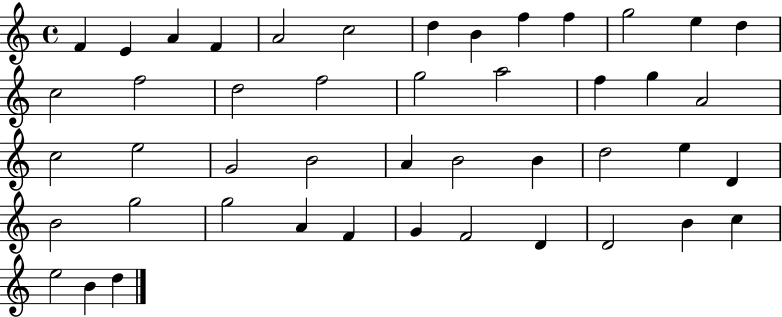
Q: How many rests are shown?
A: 0